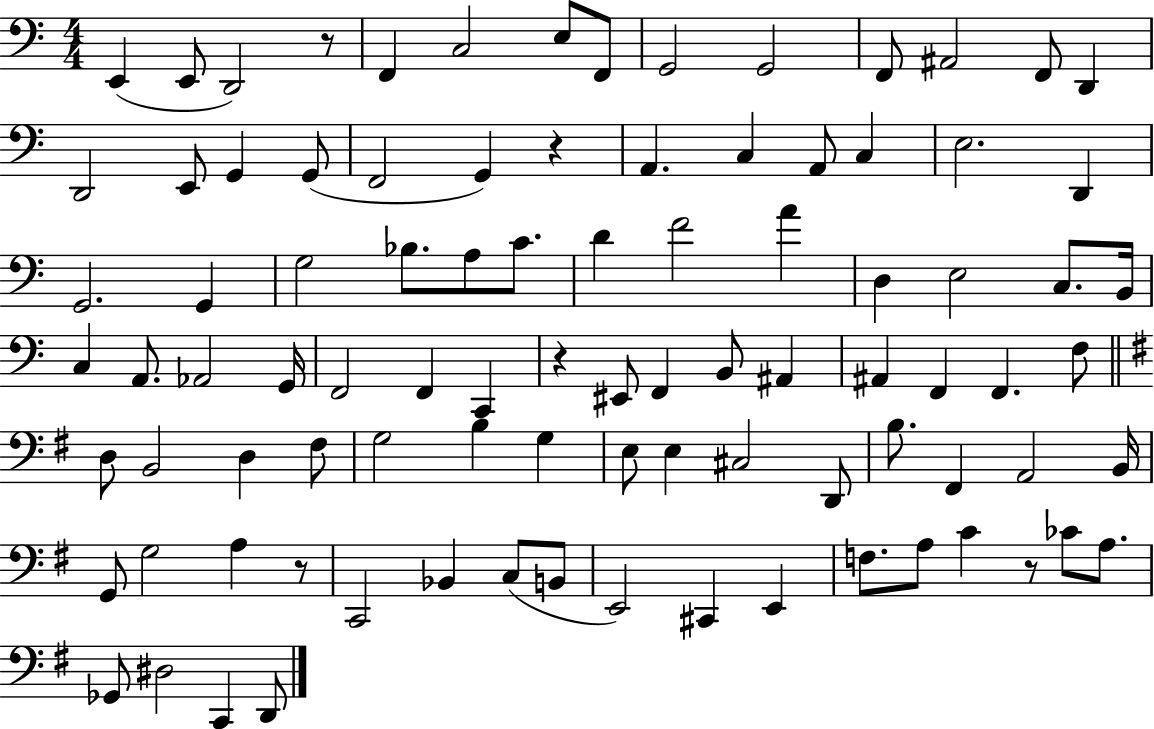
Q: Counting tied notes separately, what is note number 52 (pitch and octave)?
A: F2